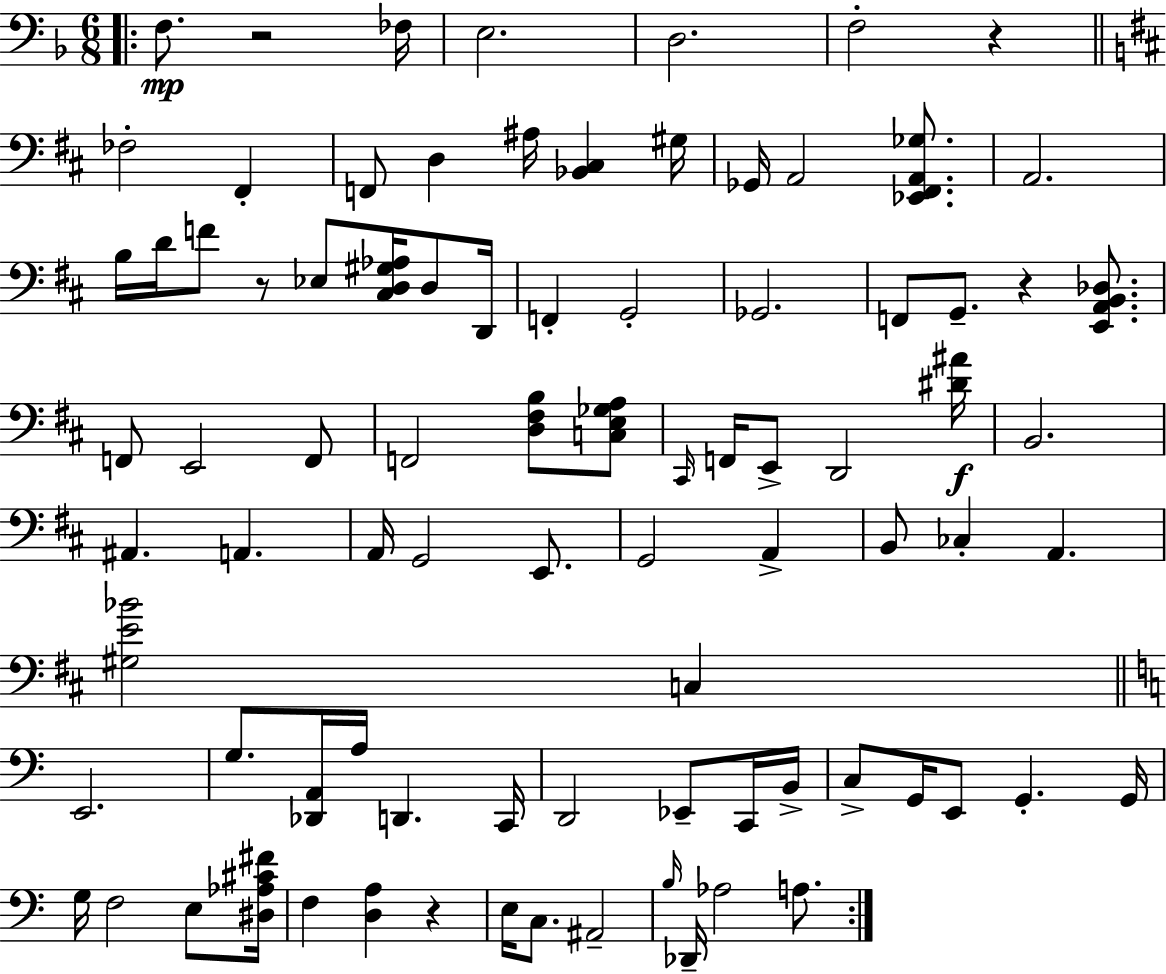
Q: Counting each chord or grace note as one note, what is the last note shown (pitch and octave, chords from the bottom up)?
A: A3